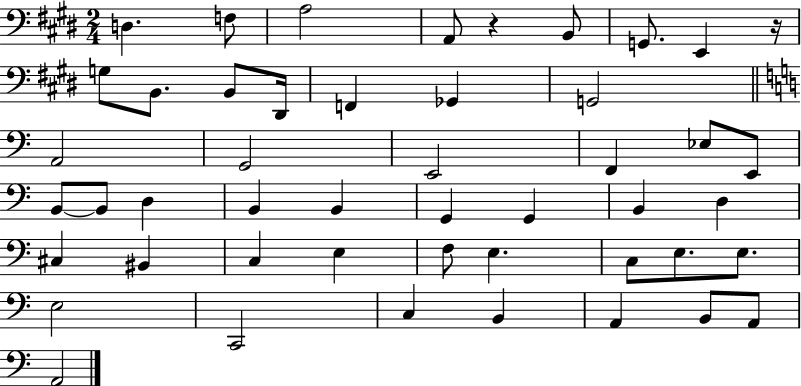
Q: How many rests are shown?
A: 2